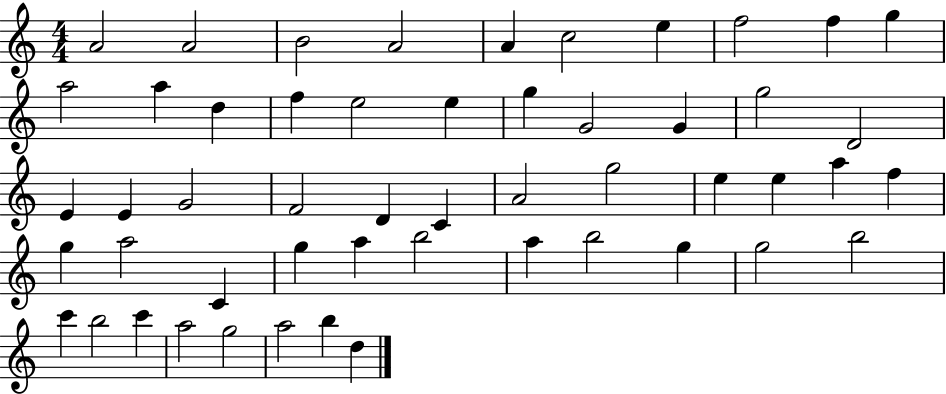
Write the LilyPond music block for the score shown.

{
  \clef treble
  \numericTimeSignature
  \time 4/4
  \key c \major
  a'2 a'2 | b'2 a'2 | a'4 c''2 e''4 | f''2 f''4 g''4 | \break a''2 a''4 d''4 | f''4 e''2 e''4 | g''4 g'2 g'4 | g''2 d'2 | \break e'4 e'4 g'2 | f'2 d'4 c'4 | a'2 g''2 | e''4 e''4 a''4 f''4 | \break g''4 a''2 c'4 | g''4 a''4 b''2 | a''4 b''2 g''4 | g''2 b''2 | \break c'''4 b''2 c'''4 | a''2 g''2 | a''2 b''4 d''4 | \bar "|."
}